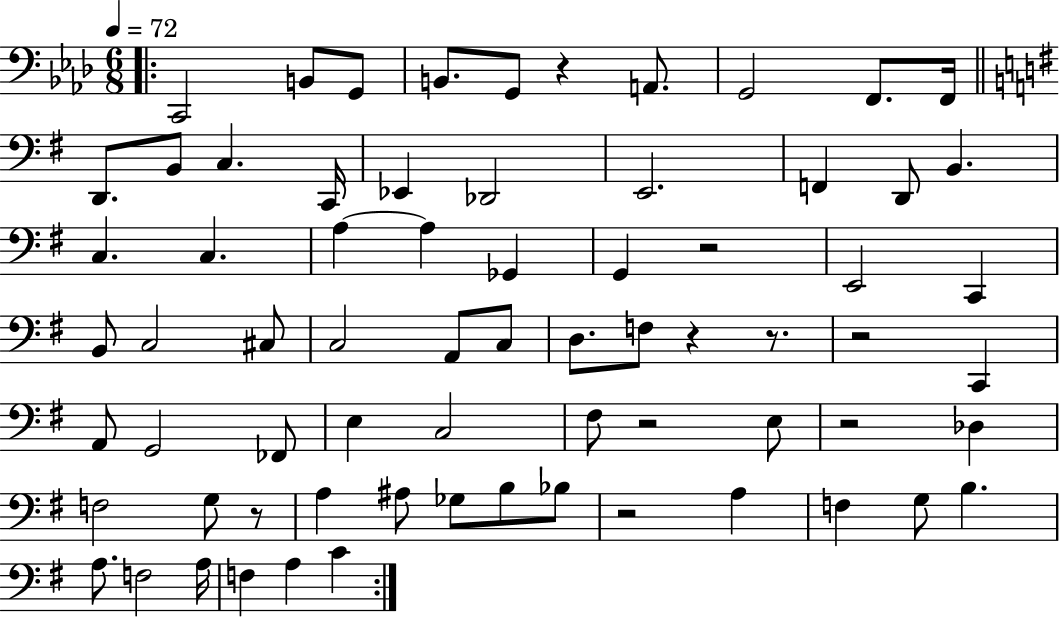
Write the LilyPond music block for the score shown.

{
  \clef bass
  \numericTimeSignature
  \time 6/8
  \key aes \major
  \tempo 4 = 72
  \repeat volta 2 { \bar ".|:" c,2 b,8 g,8 | b,8. g,8 r4 a,8. | g,2 f,8. f,16 | \bar "||" \break \key g \major d,8. b,8 c4. c,16 | ees,4 des,2 | e,2. | f,4 d,8 b,4. | \break c4. c4. | a4~ a4 ges,4 | g,4 r2 | e,2 c,4 | \break b,8 c2 cis8 | c2 a,8 c8 | d8. f8 r4 r8. | r2 c,4 | \break a,8 g,2 fes,8 | e4 c2 | fis8 r2 e8 | r2 des4 | \break f2 g8 r8 | a4 ais8 ges8 b8 bes8 | r2 a4 | f4 g8 b4. | \break a8. f2 a16 | f4 a4 c'4 | }
}